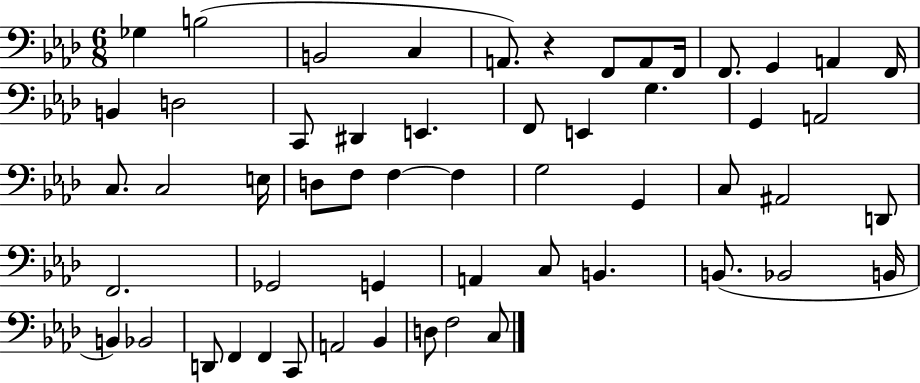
{
  \clef bass
  \numericTimeSignature
  \time 6/8
  \key aes \major
  ges4 b2( | b,2 c4 | a,8.) r4 f,8 a,8 f,16 | f,8. g,4 a,4 f,16 | \break b,4 d2 | c,8 dis,4 e,4. | f,8 e,4 g4. | g,4 a,2 | \break c8. c2 e16 | d8 f8 f4~ f4 | g2 g,4 | c8 ais,2 d,8 | \break f,2. | ges,2 g,4 | a,4 c8 b,4. | b,8.( bes,2 b,16 | \break b,4) bes,2 | d,8 f,4 f,4 c,8 | a,2 bes,4 | d8 f2 c8 | \break \bar "|."
}